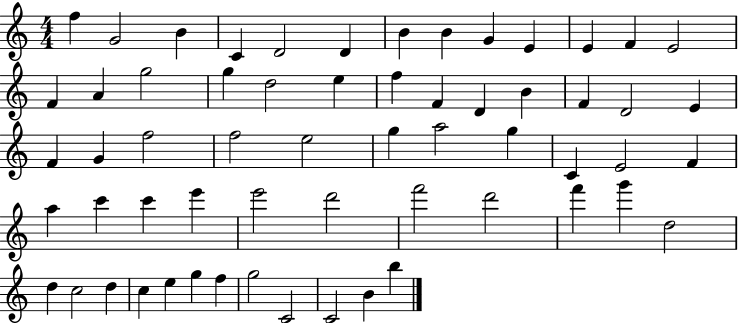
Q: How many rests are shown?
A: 0